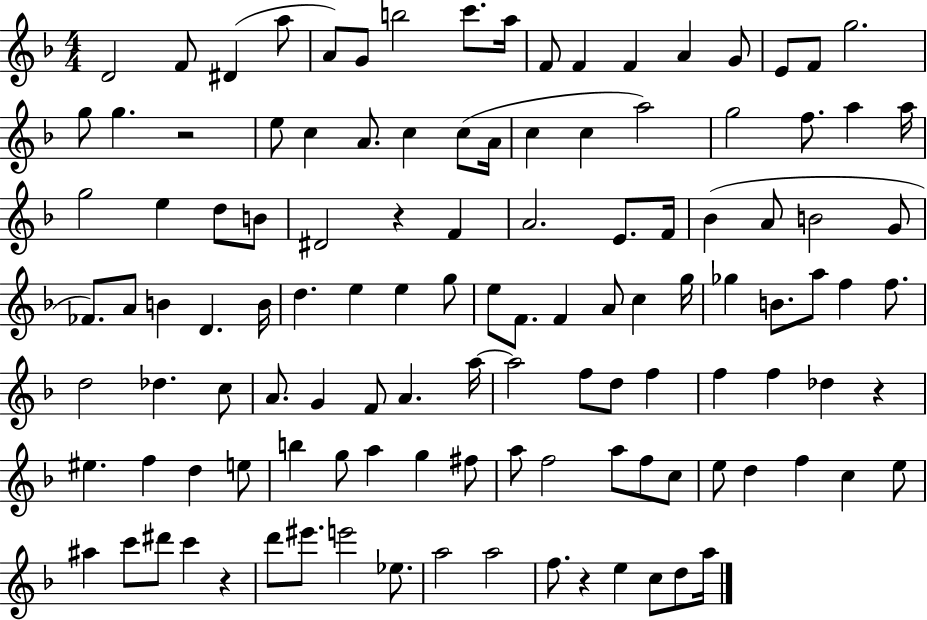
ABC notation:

X:1
T:
M:4/4
L:1/8
K:F
D4 F (^D2 a | A) G =b4 c'3/2 a/2 | F F2 F2 A2 G | E F g6 |
g g3 z4 | e c2 A3/2 c2 (c A/2 | c2 c2 a4) | g4 f3/2 a2 a/2 |
g4 e2 d =B | ^D4 z2 F2 | A6 E3/2 F/2 | (B2 A =B4 G |
_F3/2) A =B2 D3 =B/2 | d3 e2 e2 g | e F3/2 F2 A c2 g/2 | _g2 =B3/2 a f2 f3/2 |
d4 _d3 c | A3/2 G2 F A3 a/2- | a4 f d f2 | f2 f2 _d2 z2 |
^e3 f2 d2 =e | =b2 g a2 g2 ^f | a f4 a f c | e d2 f2 c2 e |
^a2 c' ^d' c'2 z2 | d' ^e'3/2 =e'4 _e3/2 | a4 a4 | f3/2 z2 e2 c d a/2 |]